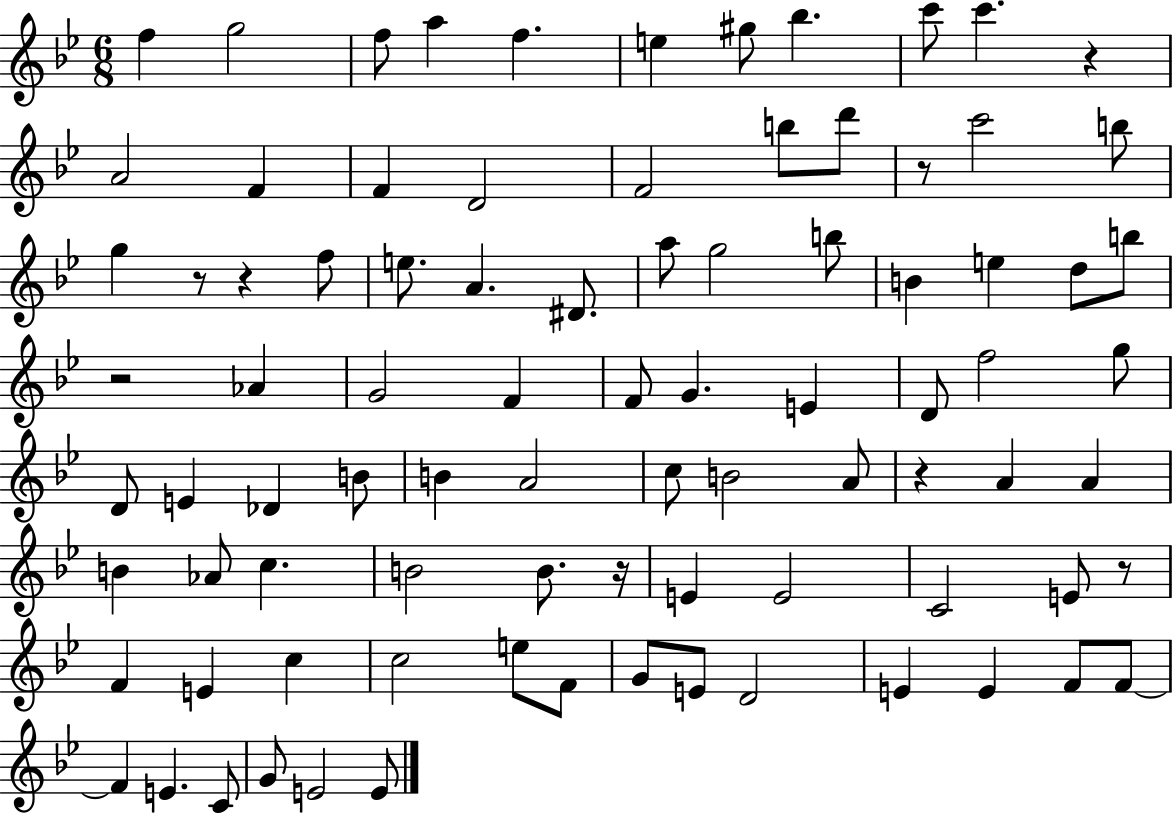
{
  \clef treble
  \numericTimeSignature
  \time 6/8
  \key bes \major
  f''4 g''2 | f''8 a''4 f''4. | e''4 gis''8 bes''4. | c'''8 c'''4. r4 | \break a'2 f'4 | f'4 d'2 | f'2 b''8 d'''8 | r8 c'''2 b''8 | \break g''4 r8 r4 f''8 | e''8. a'4. dis'8. | a''8 g''2 b''8 | b'4 e''4 d''8 b''8 | \break r2 aes'4 | g'2 f'4 | f'8 g'4. e'4 | d'8 f''2 g''8 | \break d'8 e'4 des'4 b'8 | b'4 a'2 | c''8 b'2 a'8 | r4 a'4 a'4 | \break b'4 aes'8 c''4. | b'2 b'8. r16 | e'4 e'2 | c'2 e'8 r8 | \break f'4 e'4 c''4 | c''2 e''8 f'8 | g'8 e'8 d'2 | e'4 e'4 f'8 f'8~ | \break f'4 e'4. c'8 | g'8 e'2 e'8 | \bar "|."
}